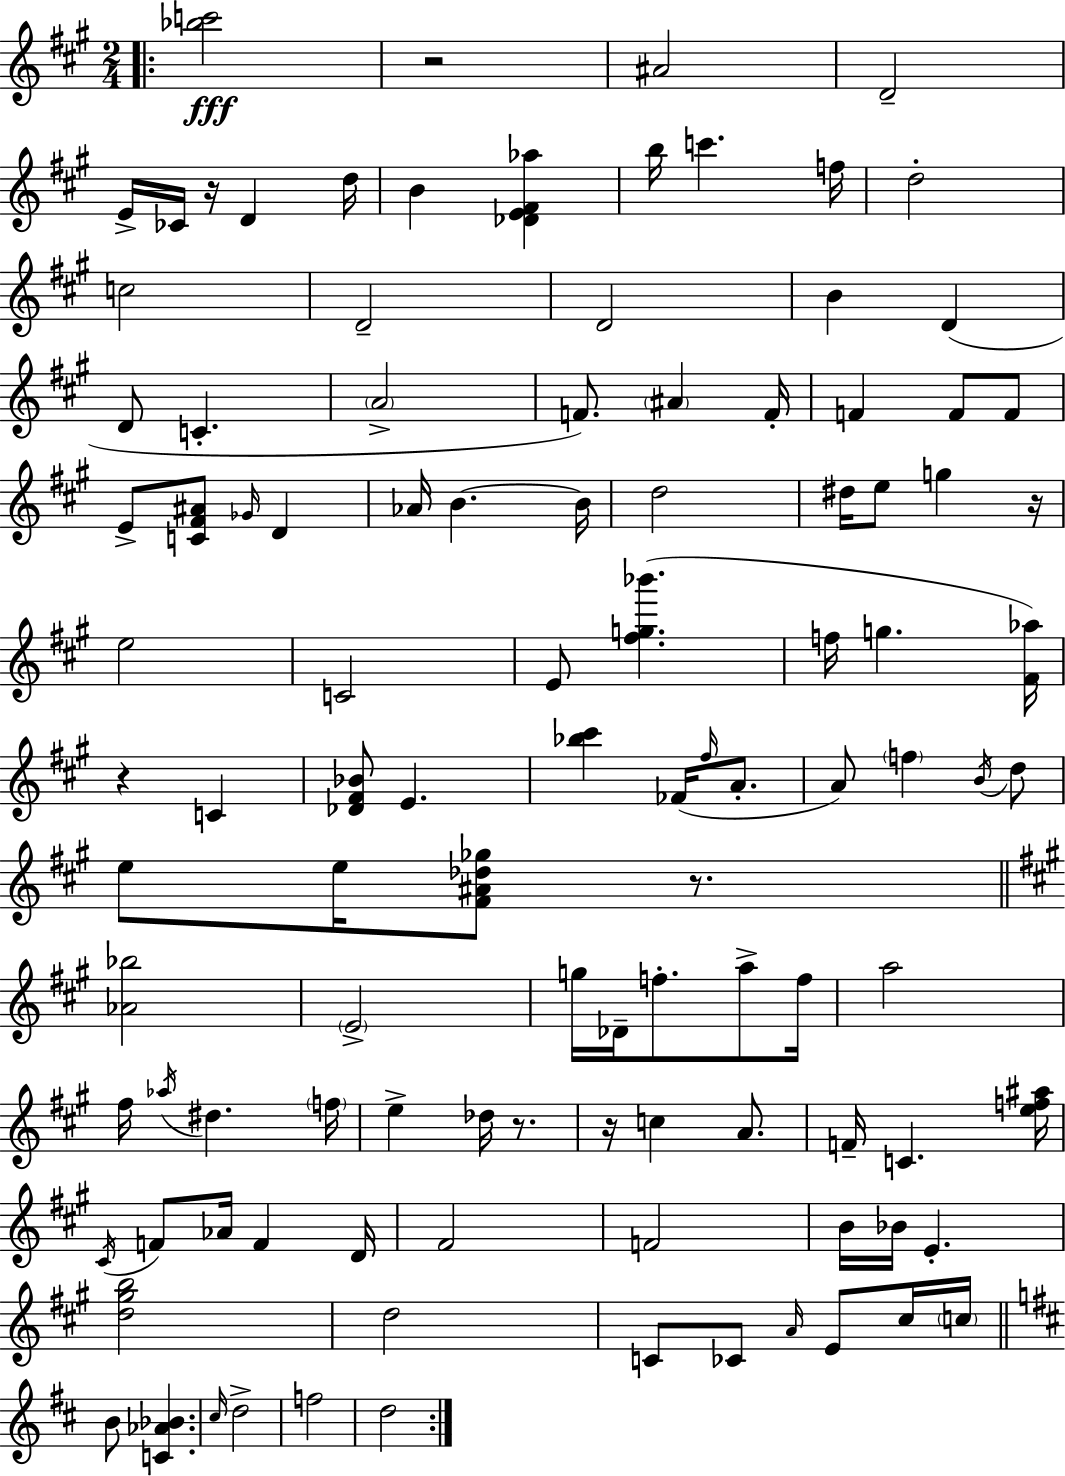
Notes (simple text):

[Bb5,C6]/h R/h A#4/h D4/h E4/s Cb4/s R/s D4/q D5/s B4/q [Db4,E4,F#4,Ab5]/q B5/s C6/q. F5/s D5/h C5/h D4/h D4/h B4/q D4/q D4/e C4/q. A4/h F4/e. A#4/q F4/s F4/q F4/e F4/e E4/e [C4,F#4,A#4]/e {Gb4/s} D4/q Ab4/s B4/q. B4/s D5/h D#5/s E5/e G5/q R/s E5/h C4/h E4/e [F#5,G5,Bb6]/q. F5/s G5/q. [F#4,Ab5]/s R/q C4/q [Db4,F#4,Bb4]/e E4/q. [Bb5,C#6]/q Fb4/s {F#5/s} A4/e. A4/e F5/q {B4/s} D5/e E5/e E5/s [F#4,A#4,Db5,Gb5]/e R/e. [Ab4,Bb5]/h E4/h G5/s Db4/s F5/e. A5/e F5/s A5/h F#5/s {Ab5/s} D#5/q. F5/s E5/q Db5/s R/e. R/s C5/q A4/e. F4/s C4/q. [E5,F5,A#5]/s {C#4/s} F4/e Ab4/s F4/q D4/s F#4/h F4/h B4/s Bb4/s E4/q. [D5,G#5,B5]/h D5/h C4/e Cb4/e {A4/s} E4/e C#5/s C5/s B4/e [C4,Ab4,Bb4]/q. {C#5/s} D5/h F5/h D5/h